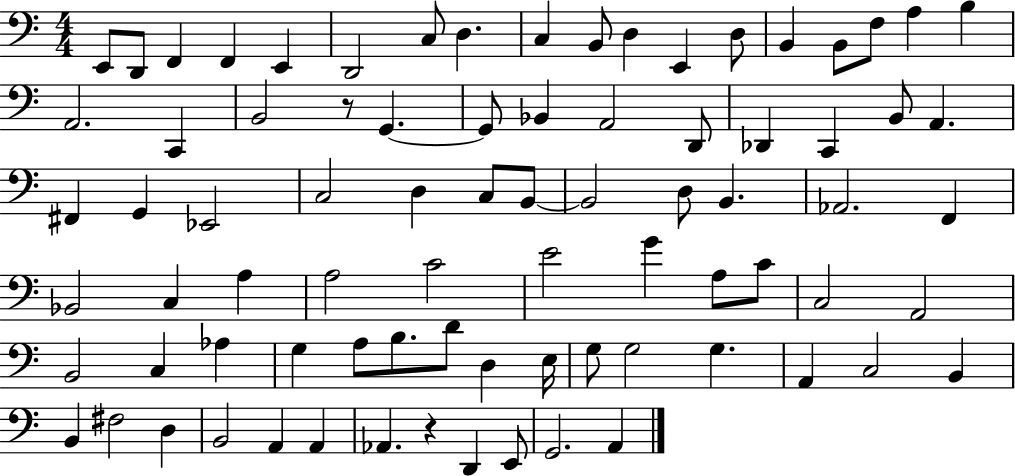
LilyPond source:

{
  \clef bass
  \numericTimeSignature
  \time 4/4
  \key c \major
  e,8 d,8 f,4 f,4 e,4 | d,2 c8 d4. | c4 b,8 d4 e,4 d8 | b,4 b,8 f8 a4 b4 | \break a,2. c,4 | b,2 r8 g,4.~ | g,8 bes,4 a,2 d,8 | des,4 c,4 b,8 a,4. | \break fis,4 g,4 ees,2 | c2 d4 c8 b,8~ | b,2 d8 b,4. | aes,2. f,4 | \break bes,2 c4 a4 | a2 c'2 | e'2 g'4 a8 c'8 | c2 a,2 | \break b,2 c4 aes4 | g4 a8 b8. d'8 d4 e16 | g8 g2 g4. | a,4 c2 b,4 | \break b,4 fis2 d4 | b,2 a,4 a,4 | aes,4. r4 d,4 e,8 | g,2. a,4 | \break \bar "|."
}